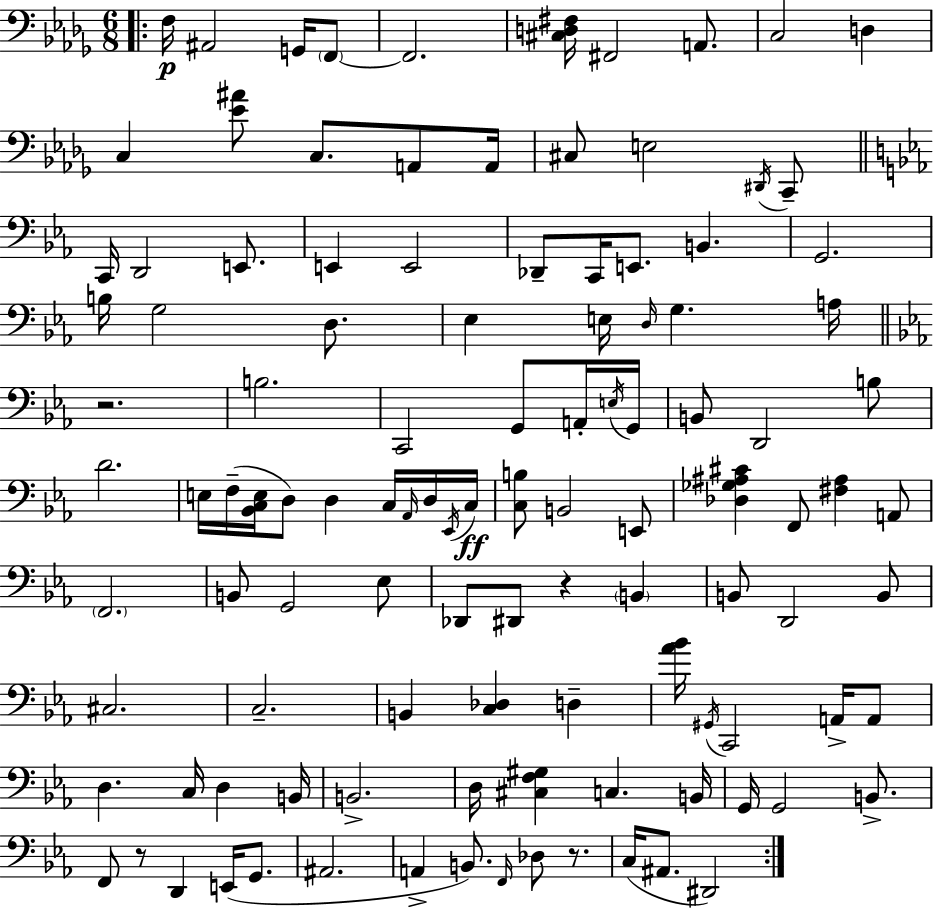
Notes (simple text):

F3/s A#2/h G2/s F2/e F2/h. [C#3,D3,F#3]/s F#2/h A2/e. C3/h D3/q C3/q [Eb4,A#4]/e C3/e. A2/e A2/s C#3/e E3/h {D#2/s} C2/e C2/s D2/h E2/e. E2/q E2/h Db2/e C2/s E2/e. B2/q. G2/h. B3/s G3/h D3/e. Eb3/q E3/s {D3/s} G3/q. A3/s R/h. B3/h. C2/h G2/e A2/s {E3/s} G2/s B2/e D2/h B3/e D4/h. E3/s F3/s [Bb2,C3,E3]/s D3/e D3/q C3/s {Ab2/s} D3/s {Eb2/s} C3/s [C3,B3]/e B2/h E2/e [Db3,Gb3,A#3,C#4]/q F2/e [F#3,A#3]/q A2/e F2/h. B2/e G2/h Eb3/e Db2/e D#2/e R/q B2/q B2/e D2/h B2/e C#3/h. C3/h. B2/q [C3,Db3]/q D3/q [Ab4,Bb4]/s {G#2/s} C2/h A2/s A2/e D3/q. C3/s D3/q B2/s B2/h. D3/s [C#3,F3,G#3]/q C3/q. B2/s G2/s G2/h B2/e. F2/e R/e D2/q E2/s G2/e. A#2/h. A2/q B2/e. {F2/s} Db3/e R/e. C3/s A#2/e. D#2/h